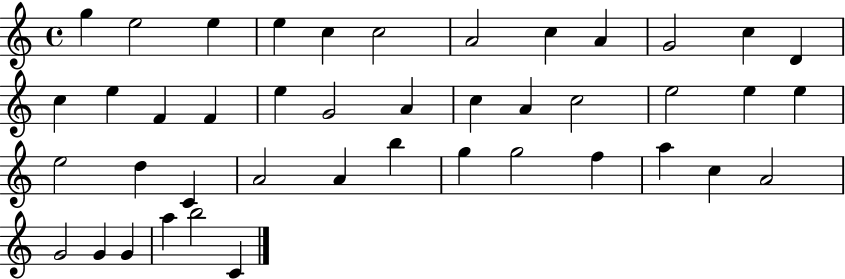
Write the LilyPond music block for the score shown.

{
  \clef treble
  \time 4/4
  \defaultTimeSignature
  \key c \major
  g''4 e''2 e''4 | e''4 c''4 c''2 | a'2 c''4 a'4 | g'2 c''4 d'4 | \break c''4 e''4 f'4 f'4 | e''4 g'2 a'4 | c''4 a'4 c''2 | e''2 e''4 e''4 | \break e''2 d''4 c'4 | a'2 a'4 b''4 | g''4 g''2 f''4 | a''4 c''4 a'2 | \break g'2 g'4 g'4 | a''4 b''2 c'4 | \bar "|."
}